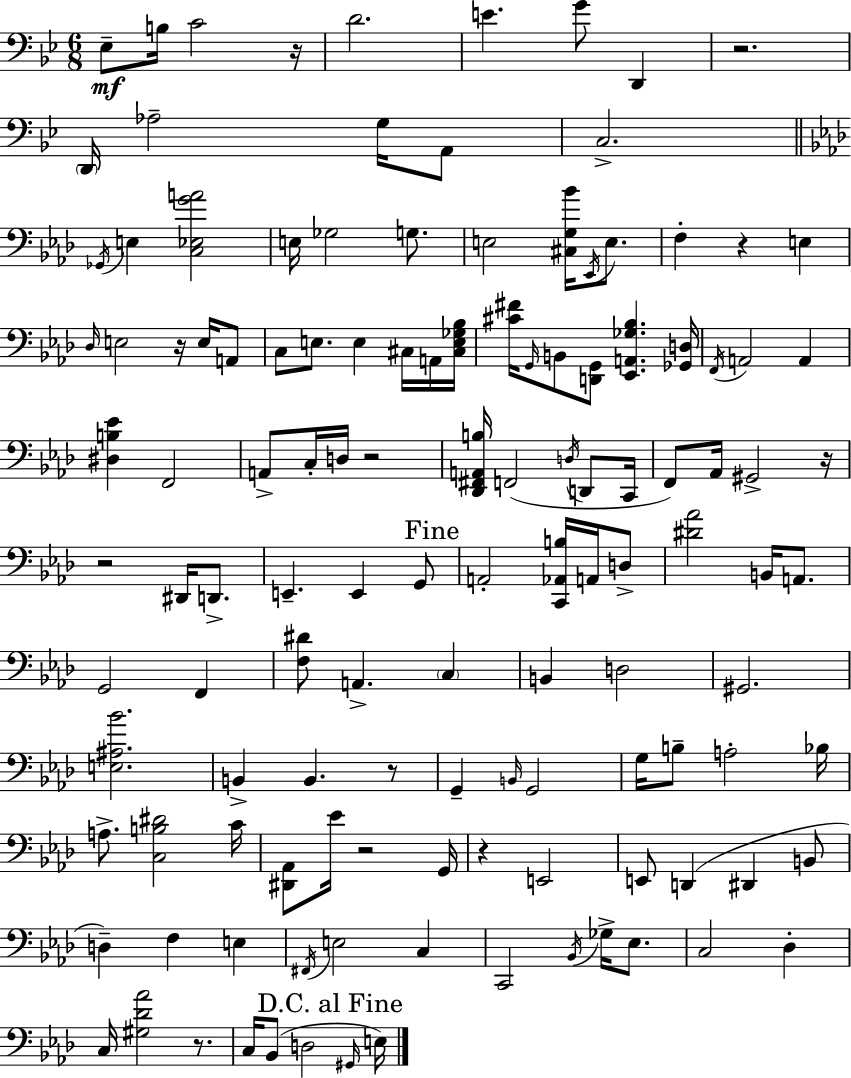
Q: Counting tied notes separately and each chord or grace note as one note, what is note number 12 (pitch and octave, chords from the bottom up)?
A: C3